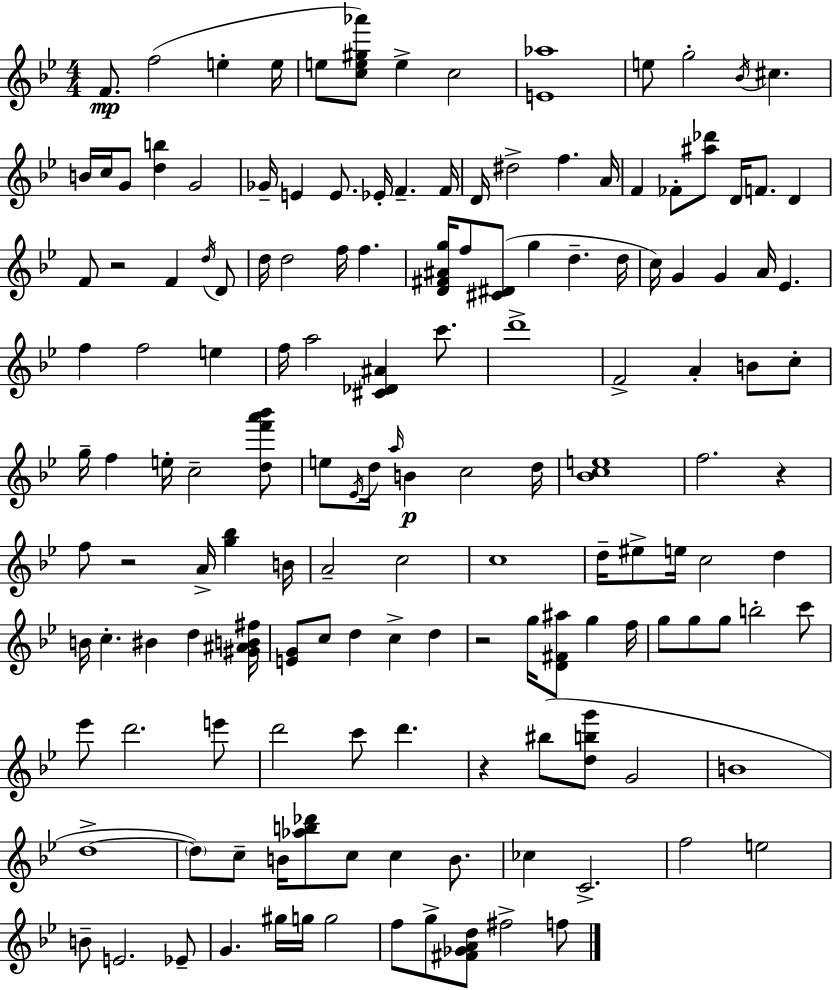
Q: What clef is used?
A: treble